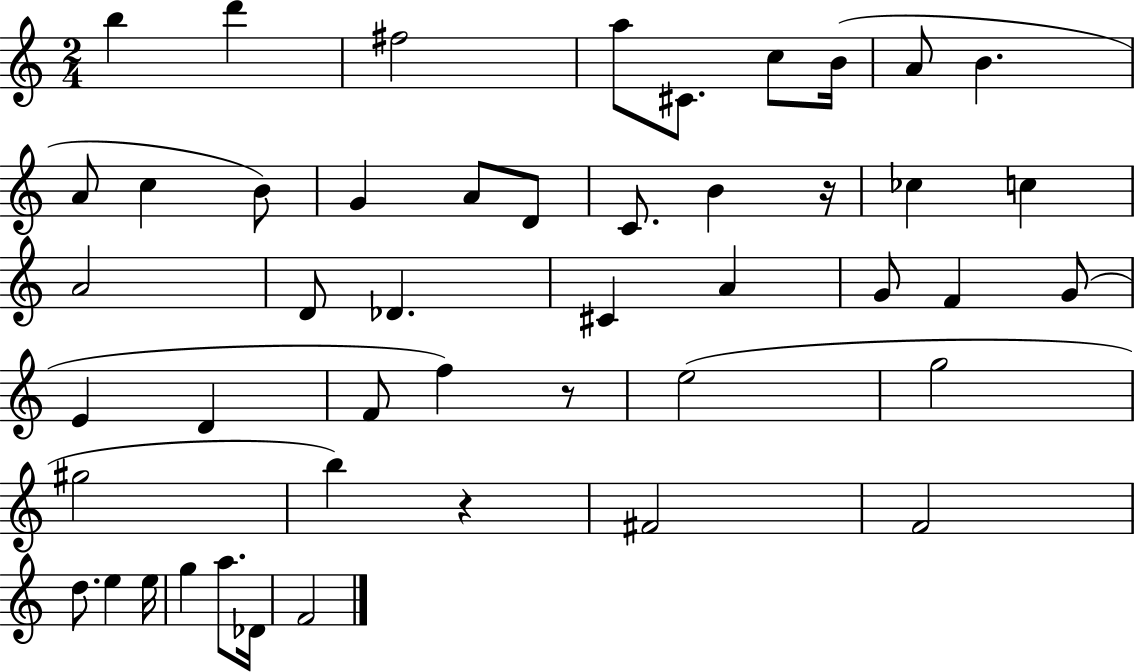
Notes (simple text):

B5/q D6/q F#5/h A5/e C#4/e. C5/e B4/s A4/e B4/q. A4/e C5/q B4/e G4/q A4/e D4/e C4/e. B4/q R/s Cb5/q C5/q A4/h D4/e Db4/q. C#4/q A4/q G4/e F4/q G4/e E4/q D4/q F4/e F5/q R/e E5/h G5/h G#5/h B5/q R/q F#4/h F4/h D5/e. E5/q E5/s G5/q A5/e. Db4/s F4/h